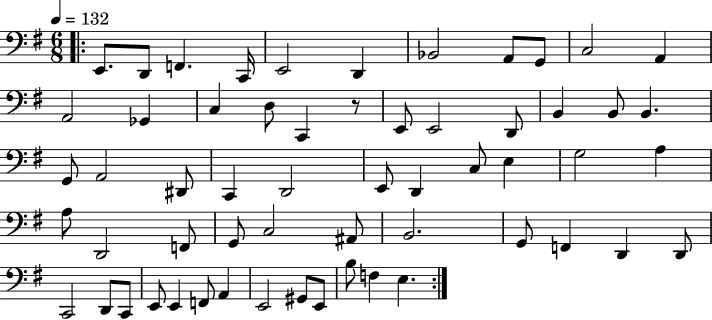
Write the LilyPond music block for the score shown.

{
  \clef bass
  \numericTimeSignature
  \time 6/8
  \key g \major
  \tempo 4 = 132
  \repeat volta 2 { \bar ".|:" e,8. d,8 f,4. c,16 | e,2 d,4 | bes,2 a,8 g,8 | c2 a,4 | \break a,2 ges,4 | c4 d8 c,4 r8 | e,8 e,2 d,8 | b,4 b,8 b,4. | \break g,8 a,2 dis,8 | c,4 d,2 | e,8 d,4 c8 e4 | g2 a4 | \break a8 d,2 f,8 | g,8 c2 ais,8 | b,2. | g,8 f,4 d,4 d,8 | \break c,2 d,8 c,8 | e,8 e,4 f,8 a,4 | e,2 gis,8 e,8 | b8 f4 e4. | \break }
}